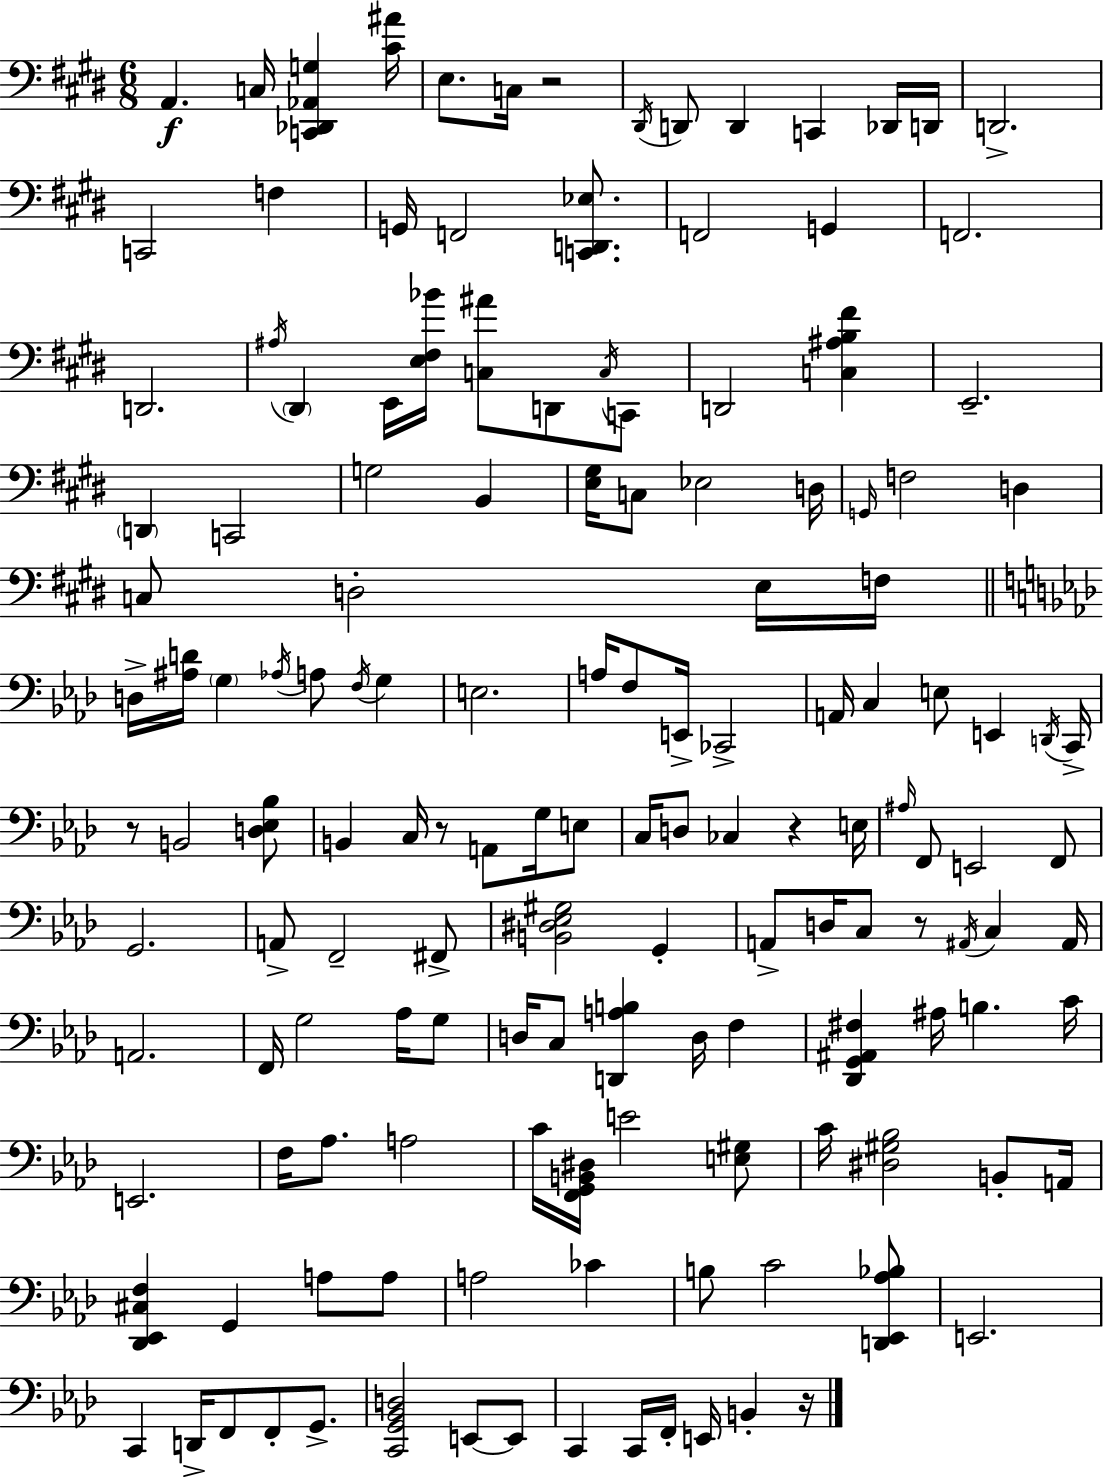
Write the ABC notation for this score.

X:1
T:
M:6/8
L:1/8
K:E clef=bass
!f!A,,3 =C,/2 [=C,,_D,,_A,,=G,]2 [^C^A]/2 | E,3/2 =C,/2 z4 | {/D,,/2} =D,, =D,,2 =C,,2 _D,,/2 =D,,/2 | !accent!=D,,6 |
=C,,4 =F,2 | =G,,/2 =F,,4 [=C,,=D,,_E,]3/2 | =F,,4 =G,,2 | =F,,6 |
=D,,6 | {/^A,/2} D,,2 E,,/2 [E,F,_B]/2 [=C,^A] =D,, {/=C,/2} =C,, | =D,,4 [=C,^A,B,F]2 | !tenuto!E,,6 |
=D,,2 =C,,4 | =G,4 B,,2 | [E,G,]/2 =C, _E,4 =D,/2 | {=G,,/2} =F,4 =D,2 |
=C, .=D,4 E,/2 =F,/2 ||
K:Fm clef=bass
!accent!=D,/2 [^A,=D]/2 G,2 {/_A,/2} =A, {/F,/2} G,2 | =E,6 | =A,/2 F, !accent!=E,,/2 !accent!_C,,4 | =A,,/2 C,2 =E, =E,,2 {/=D,,/2} !accent!C,,/2 |
z =B,,4 [=D,E,_B,] | =B,,2 C,/2 z =A,, G,/2 =E, | C,/2 =D, _C,2 z2 =E,/2 | {^A,/2} F,, =E,,4 F,, |
G,,6 | !accent!=A,, !tenuto!F,,4 !accent!^F,, | [=B,,^D,E,^G,]4 .=G,,2 | !accent!=A,, =D,/2 C, z {/^A,,/2} C,2 ^A,,/2 |
=A,,6 | F,,/2 G,4 A,/2 G, | =D,/2 C, [=D,,=A,=B,]2 =D,/2 F,2 | [D,,G,,^A,,^F,]2 ^A,/2 =B,3 C/2 |
=E,,6 | F,/2 A,3/2 =A,4 | C/2 [F,,G,,=B,,^D,]/2 =E4 [=E,^G,] | C/2 [^D,^G,B,]4 .=B,, =A,,/2 |
[D,,E,,^C,F,]2 G,,2 =A, =A, | =A,4 _C2 | =B, C4 [=D,,E,,A,_B,] | =E,,6 |
C,,2 !accent!=D,,/2 F,, .F,, !accent!G,,3/2 | [C,,G,,B,,=D,]4 =E,,- =E,, | C,,2 C,,/2 .F,,/2 =E,,/2 .=B,,2 z/2 |]